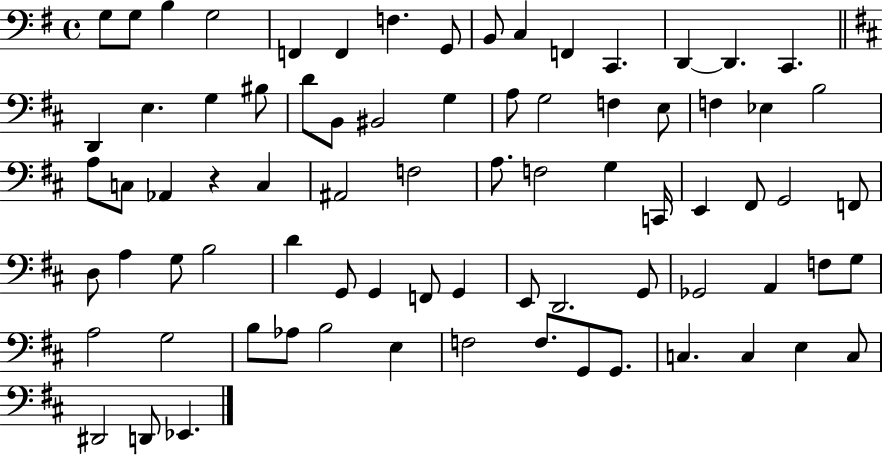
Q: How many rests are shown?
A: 1